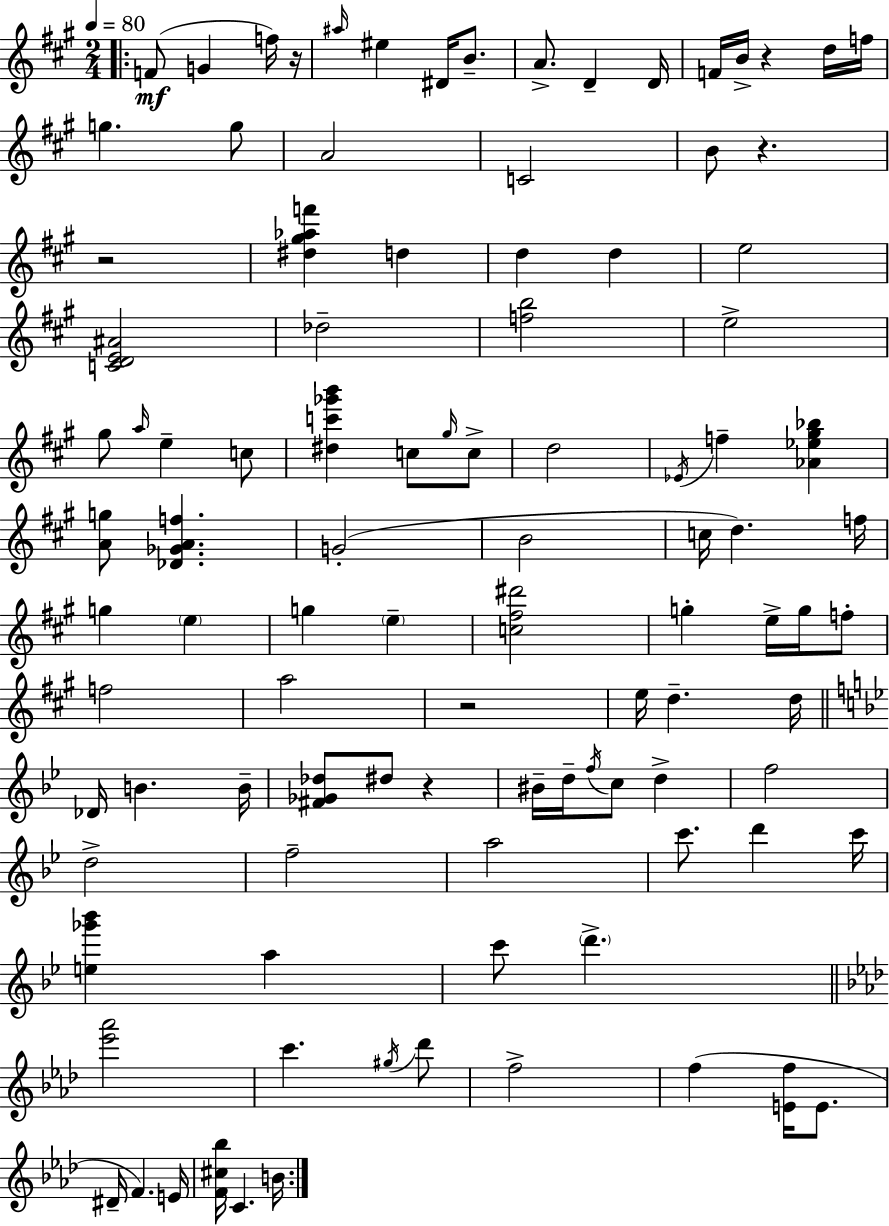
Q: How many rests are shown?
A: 6